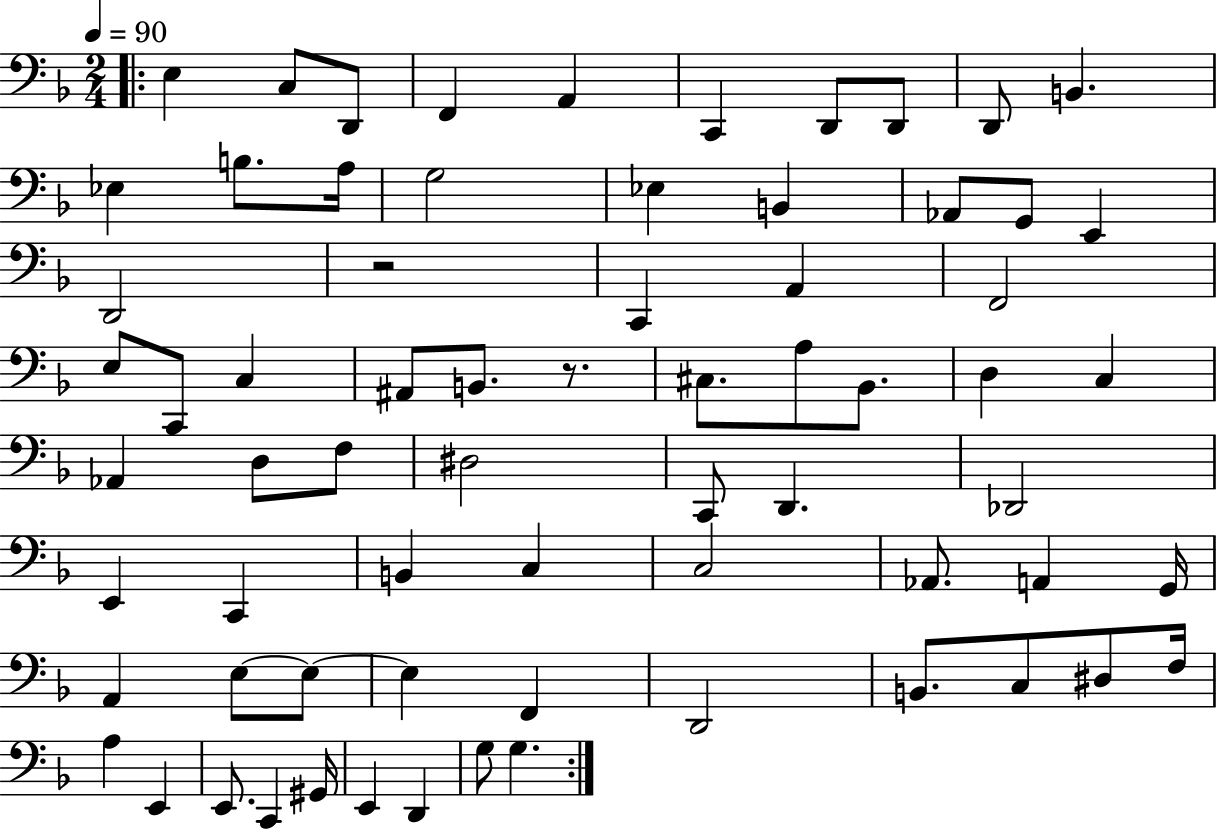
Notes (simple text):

E3/q C3/e D2/e F2/q A2/q C2/q D2/e D2/e D2/e B2/q. Eb3/q B3/e. A3/s G3/h Eb3/q B2/q Ab2/e G2/e E2/q D2/h R/h C2/q A2/q F2/h E3/e C2/e C3/q A#2/e B2/e. R/e. C#3/e. A3/e Bb2/e. D3/q C3/q Ab2/q D3/e F3/e D#3/h C2/e D2/q. Db2/h E2/q C2/q B2/q C3/q C3/h Ab2/e. A2/q G2/s A2/q E3/e E3/e E3/q F2/q D2/h B2/e. C3/e D#3/e F3/s A3/q E2/q E2/e. C2/q G#2/s E2/q D2/q G3/e G3/q.